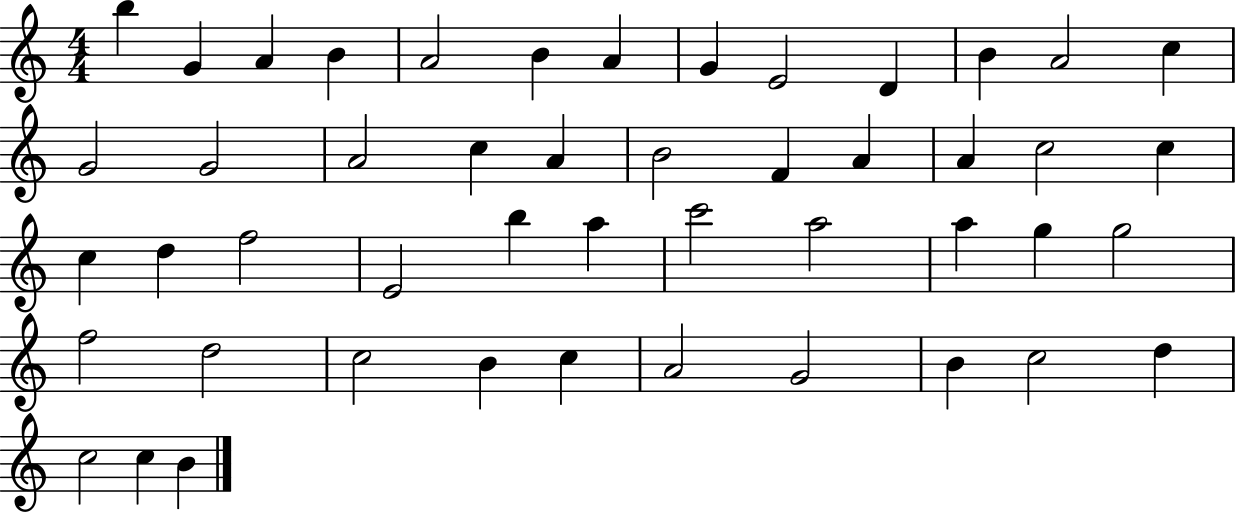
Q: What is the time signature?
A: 4/4